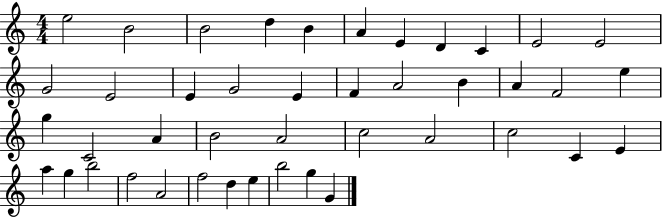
{
  \clef treble
  \numericTimeSignature
  \time 4/4
  \key c \major
  e''2 b'2 | b'2 d''4 b'4 | a'4 e'4 d'4 c'4 | e'2 e'2 | \break g'2 e'2 | e'4 g'2 e'4 | f'4 a'2 b'4 | a'4 f'2 e''4 | \break g''4 c'2 a'4 | b'2 a'2 | c''2 a'2 | c''2 c'4 e'4 | \break a''4 g''4 b''2 | f''2 a'2 | f''2 d''4 e''4 | b''2 g''4 g'4 | \break \bar "|."
}